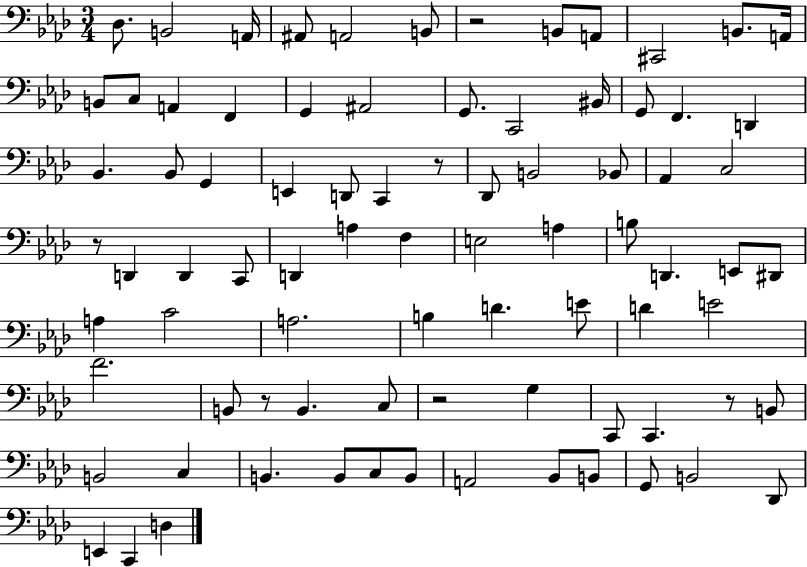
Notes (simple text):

Db3/e. B2/h A2/s A#2/e A2/h B2/e R/h B2/e A2/e C#2/h B2/e. A2/s B2/e C3/e A2/q F2/q G2/q A#2/h G2/e. C2/h B#2/s G2/e F2/q. D2/q Bb2/q. Bb2/e G2/q E2/q D2/e C2/q R/e Db2/e B2/h Bb2/e Ab2/q C3/h R/e D2/q D2/q C2/e D2/q A3/q F3/q E3/h A3/q B3/e D2/q. E2/e D#2/e A3/q C4/h A3/h. B3/q D4/q. E4/e D4/q E4/h F4/h. B2/e R/e B2/q. C3/e R/h G3/q C2/e C2/q. R/e B2/e B2/h C3/q B2/q. B2/e C3/e B2/e A2/h Bb2/e B2/e G2/e B2/h Db2/e E2/q C2/q D3/q